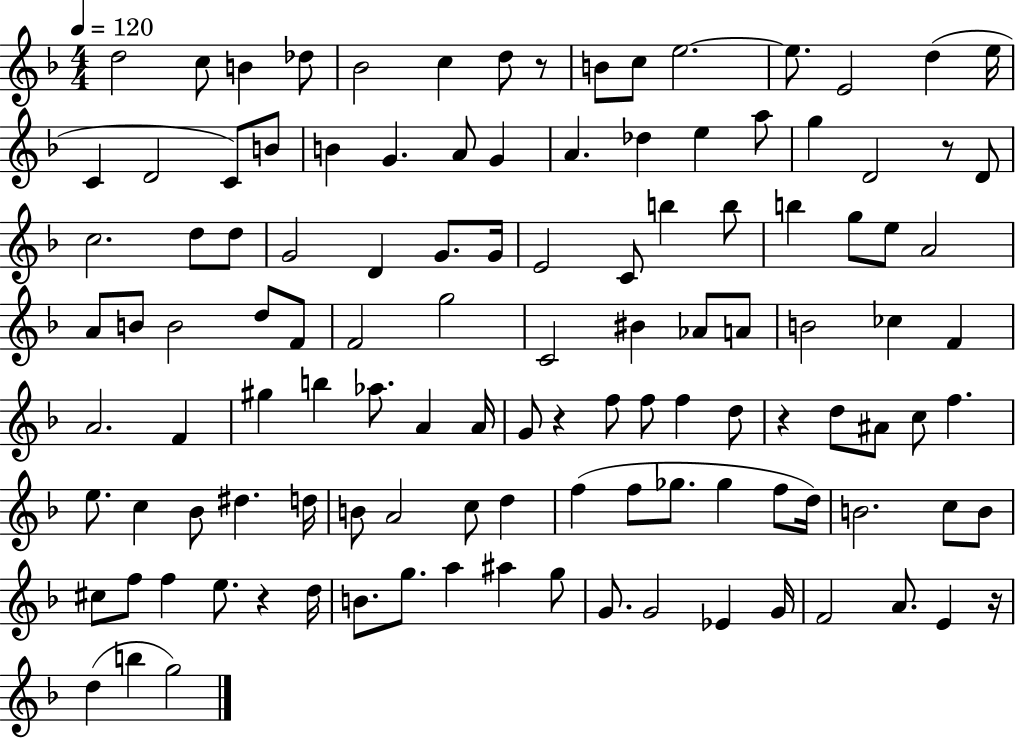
{
  \clef treble
  \numericTimeSignature
  \time 4/4
  \key f \major
  \tempo 4 = 120
  d''2 c''8 b'4 des''8 | bes'2 c''4 d''8 r8 | b'8 c''8 e''2.~ | e''8. e'2 d''4( e''16 | \break c'4 d'2 c'8) b'8 | b'4 g'4. a'8 g'4 | a'4. des''4 e''4 a''8 | g''4 d'2 r8 d'8 | \break c''2. d''8 d''8 | g'2 d'4 g'8. g'16 | e'2 c'8 b''4 b''8 | b''4 g''8 e''8 a'2 | \break a'8 b'8 b'2 d''8 f'8 | f'2 g''2 | c'2 bis'4 aes'8 a'8 | b'2 ces''4 f'4 | \break a'2. f'4 | gis''4 b''4 aes''8. a'4 a'16 | g'8 r4 f''8 f''8 f''4 d''8 | r4 d''8 ais'8 c''8 f''4. | \break e''8. c''4 bes'8 dis''4. d''16 | b'8 a'2 c''8 d''4 | f''4( f''8 ges''8. ges''4 f''8 d''16) | b'2. c''8 b'8 | \break cis''8 f''8 f''4 e''8. r4 d''16 | b'8. g''8. a''4 ais''4 g''8 | g'8. g'2 ees'4 g'16 | f'2 a'8. e'4 r16 | \break d''4( b''4 g''2) | \bar "|."
}